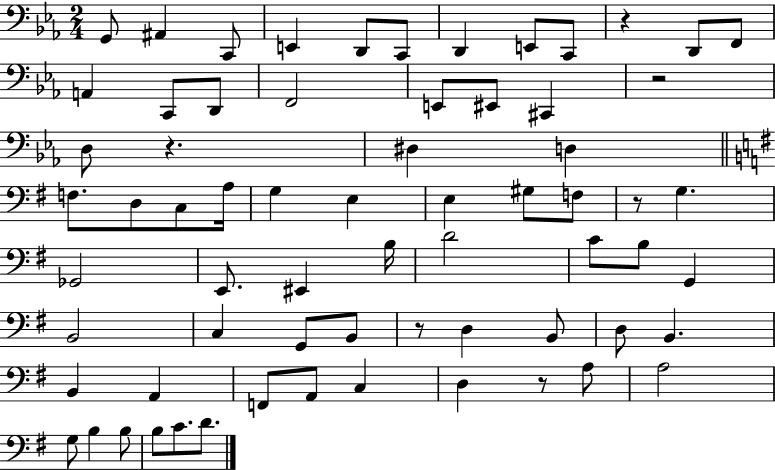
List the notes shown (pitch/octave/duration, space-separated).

G2/e A#2/q C2/e E2/q D2/e C2/e D2/q E2/e C2/e R/q D2/e F2/e A2/q C2/e D2/e F2/h E2/e E#2/e C#2/q R/h D3/e R/q. D#3/q D3/q F3/e. D3/e C3/e A3/s G3/q E3/q E3/q G#3/e F3/e R/e G3/q. Gb2/h E2/e. E#2/q B3/s D4/h C4/e B3/e G2/q B2/h C3/q G2/e B2/e R/e D3/q B2/e D3/e B2/q. B2/q A2/q F2/e A2/e C3/q D3/q R/e A3/e A3/h G3/e B3/q B3/e B3/e C4/e. D4/e.